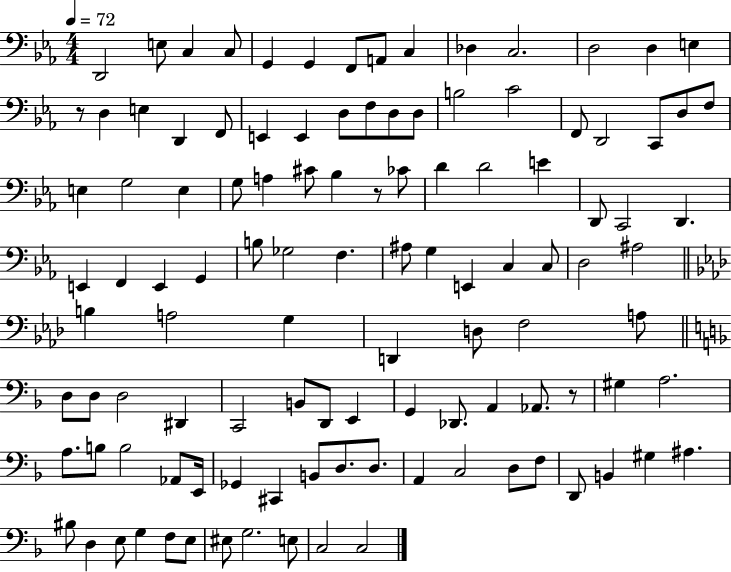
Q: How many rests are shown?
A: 3